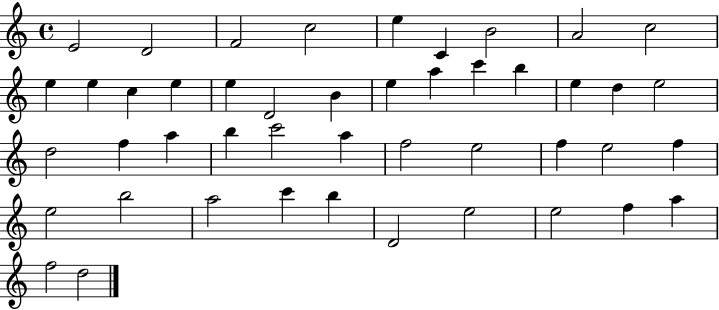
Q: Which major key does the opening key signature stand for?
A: C major